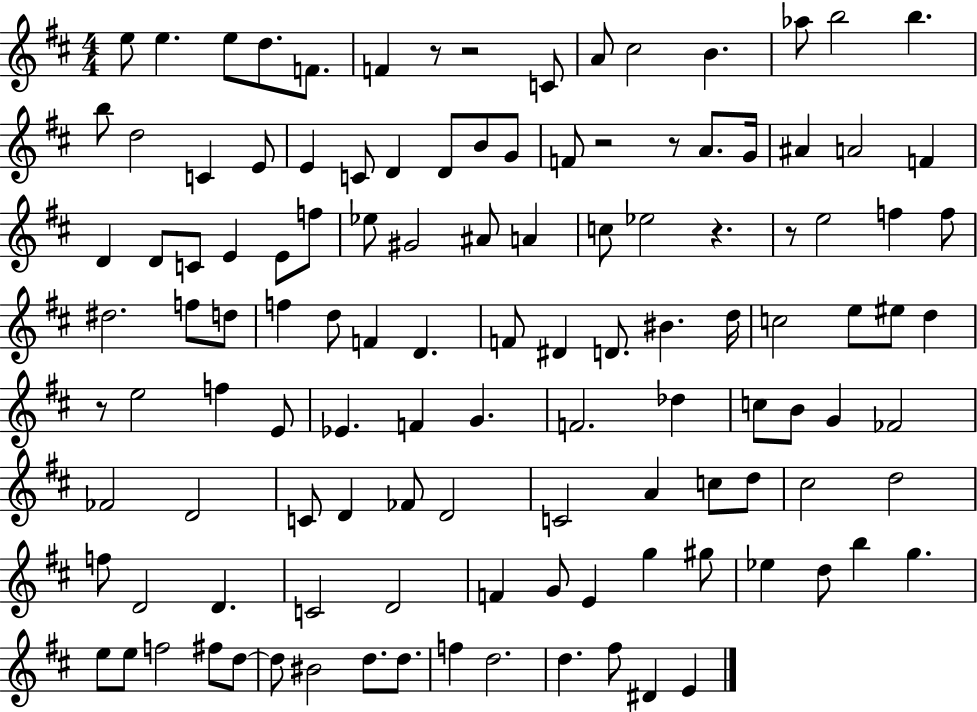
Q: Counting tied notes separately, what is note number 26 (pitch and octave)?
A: G4